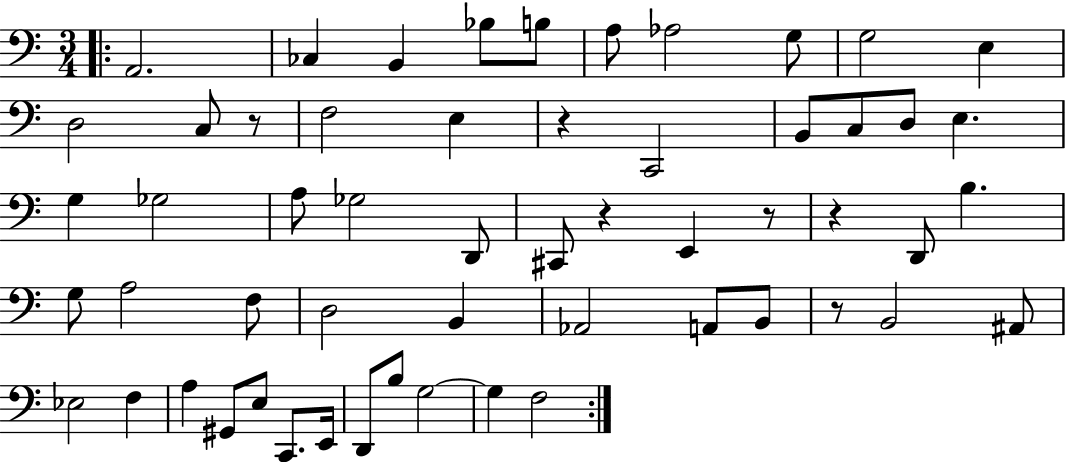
A2/h. Cb3/q B2/q Bb3/e B3/e A3/e Ab3/h G3/e G3/h E3/q D3/h C3/e R/e F3/h E3/q R/q C2/h B2/e C3/e D3/e E3/q. G3/q Gb3/h A3/e Gb3/h D2/e C#2/e R/q E2/q R/e R/q D2/e B3/q. G3/e A3/h F3/e D3/h B2/q Ab2/h A2/e B2/e R/e B2/h A#2/e Eb3/h F3/q A3/q G#2/e E3/e C2/e. E2/s D2/e B3/e G3/h G3/q F3/h